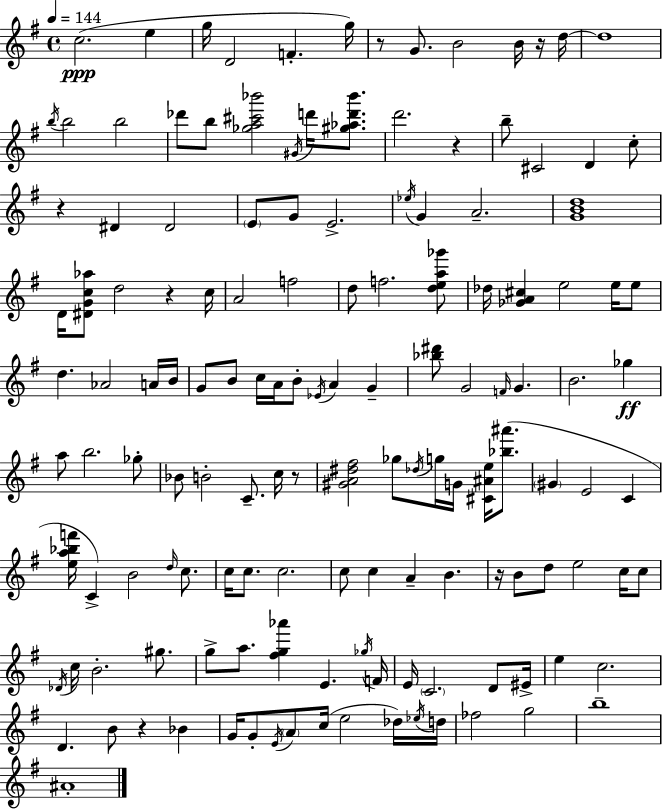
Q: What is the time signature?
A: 4/4